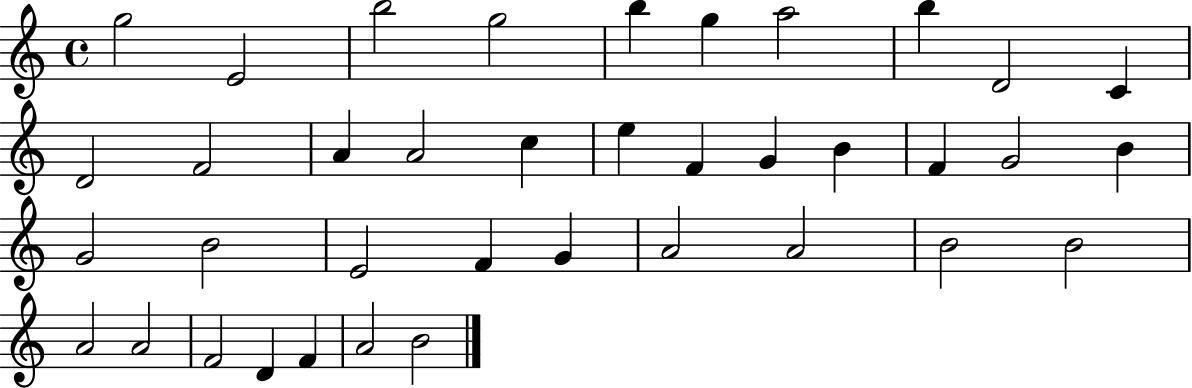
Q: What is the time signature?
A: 4/4